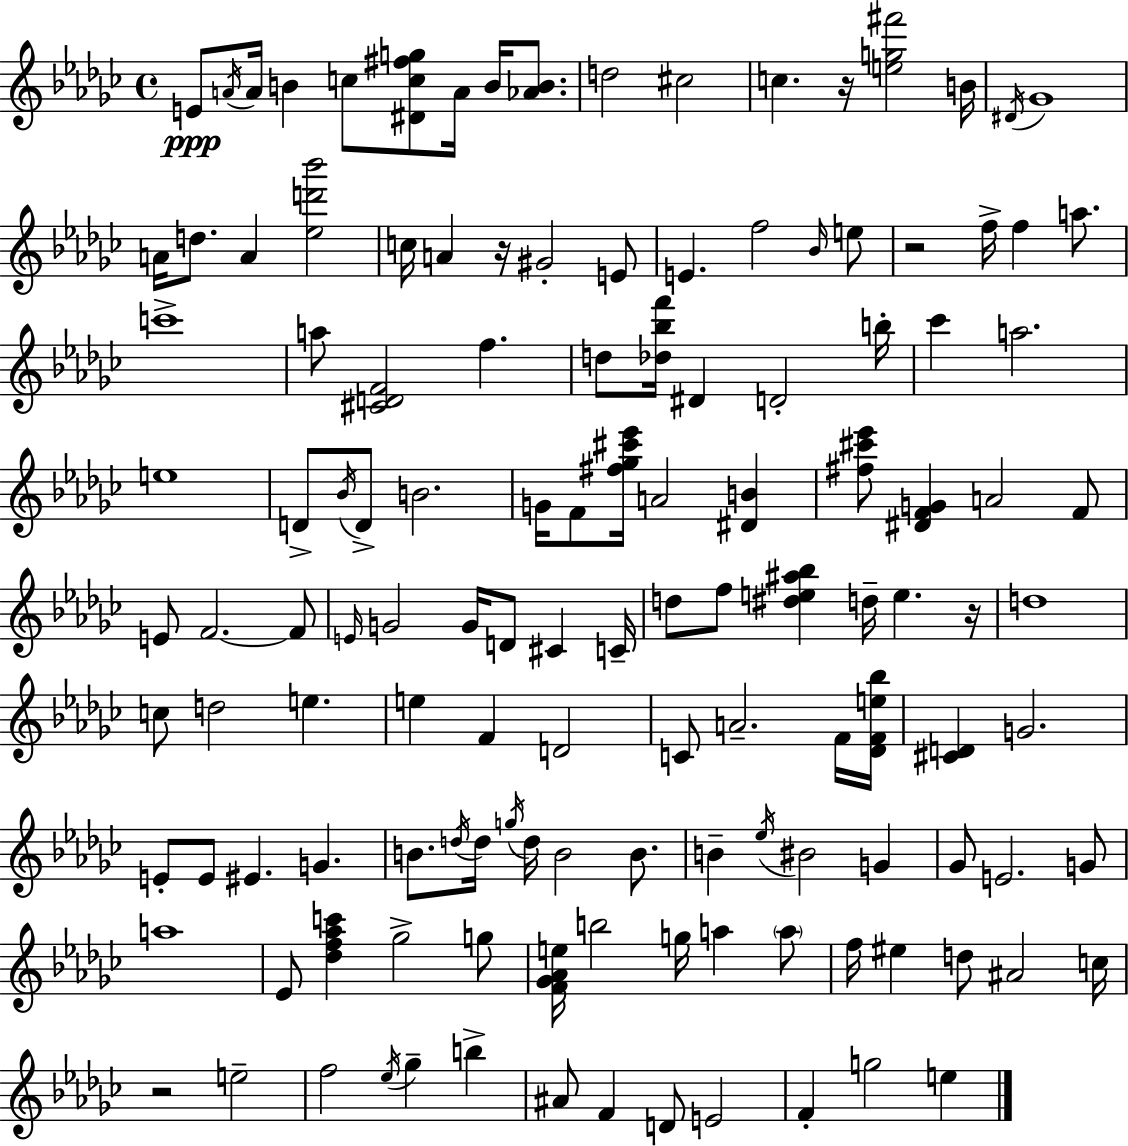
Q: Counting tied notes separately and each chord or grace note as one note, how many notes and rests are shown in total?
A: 133